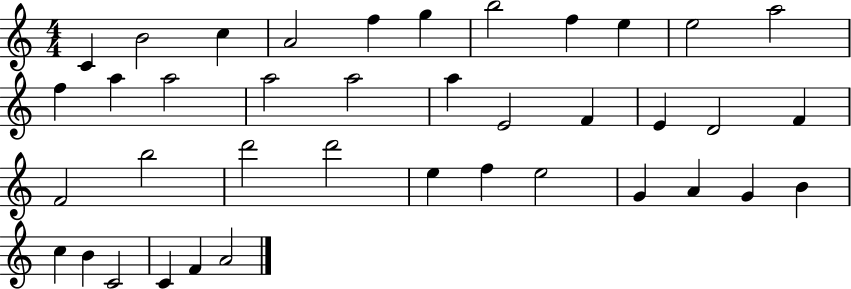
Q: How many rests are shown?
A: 0